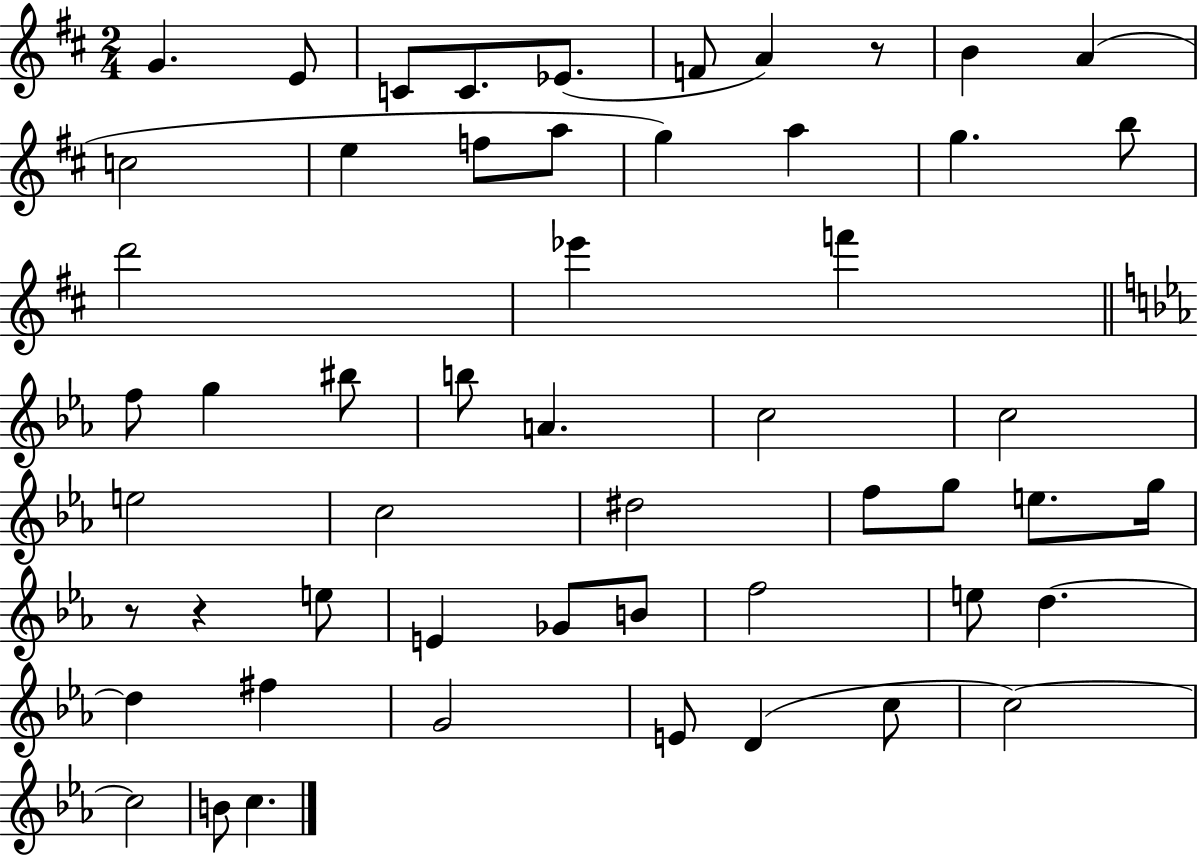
{
  \clef treble
  \numericTimeSignature
  \time 2/4
  \key d \major
  g'4. e'8 | c'8 c'8. ees'8.( | f'8 a'4) r8 | b'4 a'4( | \break c''2 | e''4 f''8 a''8 | g''4) a''4 | g''4. b''8 | \break d'''2 | ees'''4 f'''4 | \bar "||" \break \key ees \major f''8 g''4 bis''8 | b''8 a'4. | c''2 | c''2 | \break e''2 | c''2 | dis''2 | f''8 g''8 e''8. g''16 | \break r8 r4 e''8 | e'4 ges'8 b'8 | f''2 | e''8 d''4.~ | \break d''4 fis''4 | g'2 | e'8 d'4( c''8 | c''2~) | \break c''2 | b'8 c''4. | \bar "|."
}